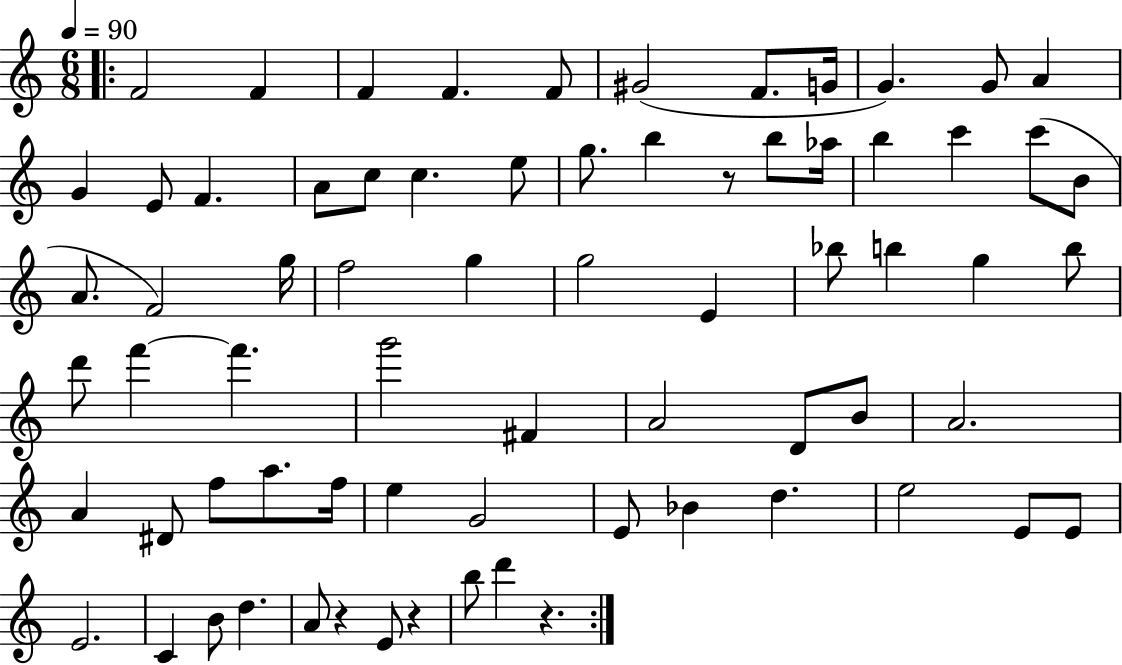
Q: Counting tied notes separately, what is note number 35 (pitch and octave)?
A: B5